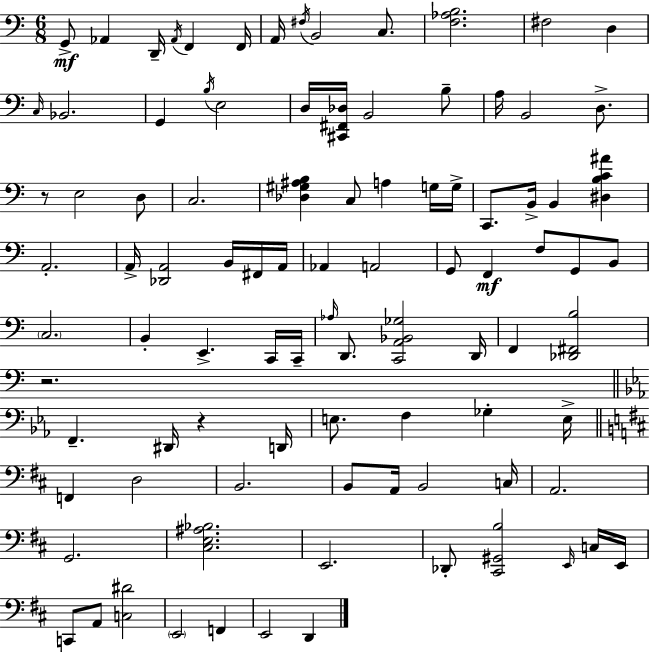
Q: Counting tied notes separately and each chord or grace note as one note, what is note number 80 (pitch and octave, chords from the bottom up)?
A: Db2